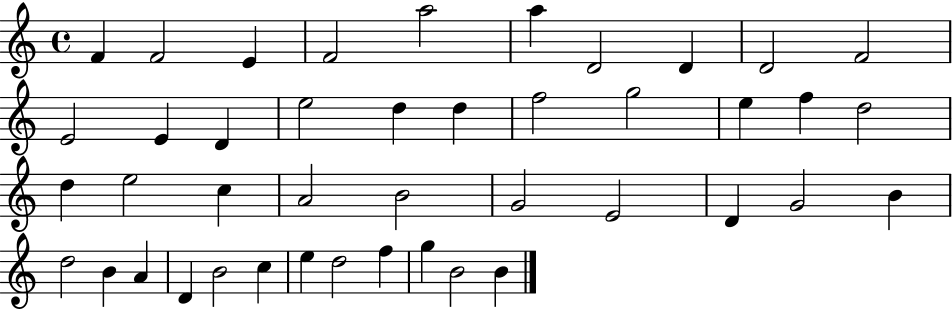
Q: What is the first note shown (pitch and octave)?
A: F4